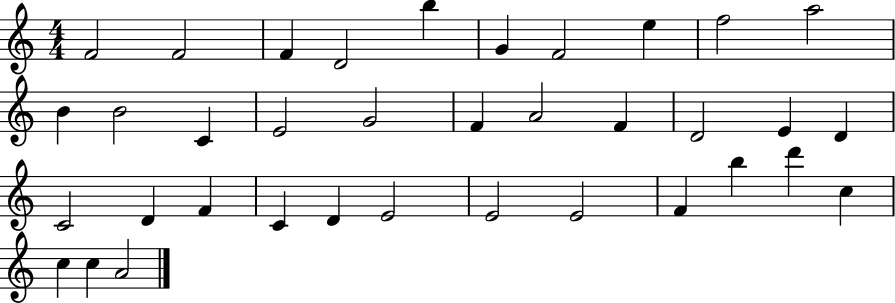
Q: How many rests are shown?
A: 0